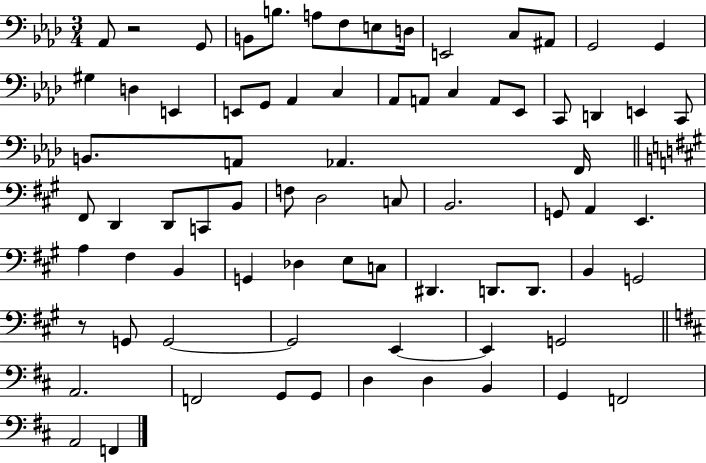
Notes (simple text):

Ab2/e R/h G2/e B2/e B3/e. A3/e F3/e E3/e D3/s E2/h C3/e A#2/e G2/h G2/q G#3/q D3/q E2/q E2/e G2/e Ab2/q C3/q Ab2/e A2/e C3/q A2/e Eb2/e C2/e D2/q E2/q C2/e B2/e. A2/e Ab2/q. F2/s F#2/e D2/q D2/e C2/e B2/e F3/e D3/h C3/e B2/h. G2/e A2/q E2/q. A3/q F#3/q B2/q G2/q Db3/q E3/e C3/e D#2/q. D2/e. D2/e. B2/q G2/h R/e G2/e G2/h G2/h E2/q E2/q G2/h A2/h. F2/h G2/e G2/e D3/q D3/q B2/q G2/q F2/h A2/h F2/q